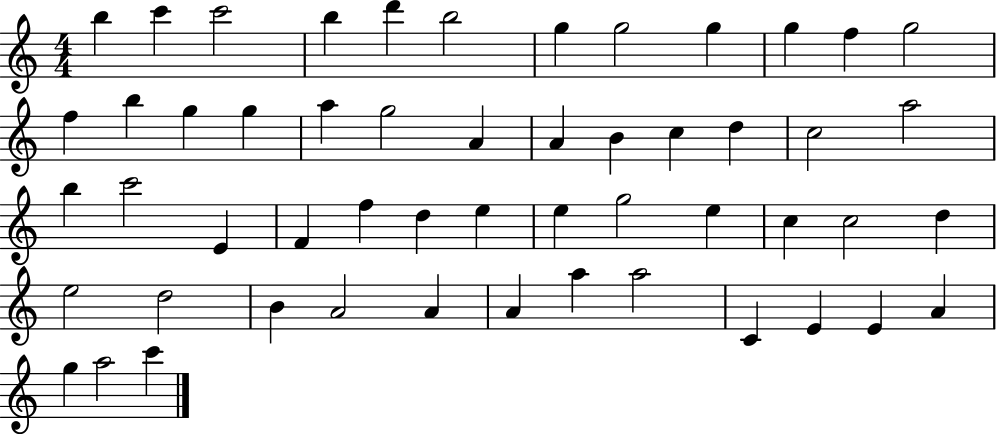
X:1
T:
M:4/4
L:1/8
K:C
b2 c'2 c'4 | b2 d'2 b4 | g2 g4 g2 | g2 f2 g4 |
f2 b2 g2 g2 | a2 g4 A2 | A2 B2 c2 d2 | c4 a4 |
b2 c'4 E2 | F2 f2 d2 e2 | e2 g4 e2 | c2 c4 d2 |
e4 d4 | B2 A4 A2 | A2 a2 a4 | C2 E2 E2 A2 |
g2 a4 c'2 |]